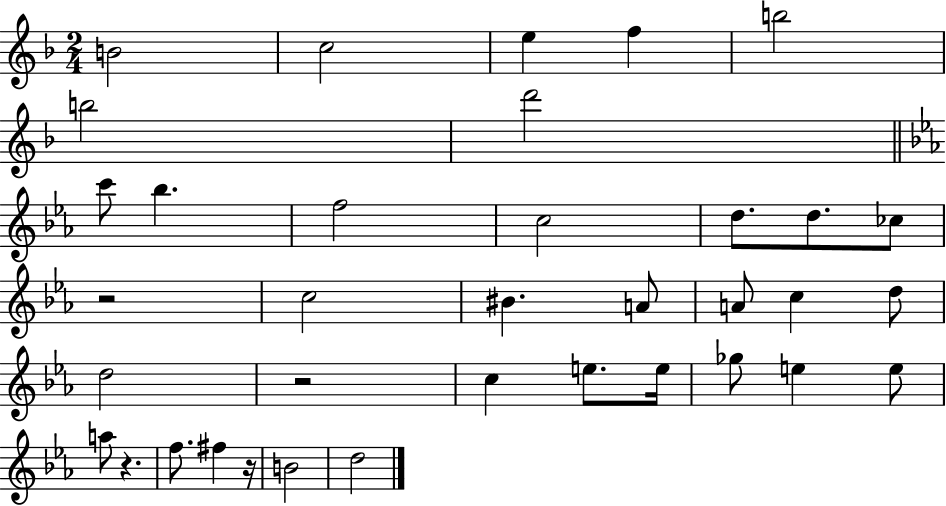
{
  \clef treble
  \numericTimeSignature
  \time 2/4
  \key f \major
  b'2 | c''2 | e''4 f''4 | b''2 | \break b''2 | d'''2 | \bar "||" \break \key ees \major c'''8 bes''4. | f''2 | c''2 | d''8. d''8. ces''8 | \break r2 | c''2 | bis'4. a'8 | a'8 c''4 d''8 | \break d''2 | r2 | c''4 e''8. e''16 | ges''8 e''4 e''8 | \break a''8 r4. | f''8. fis''4 r16 | b'2 | d''2 | \break \bar "|."
}